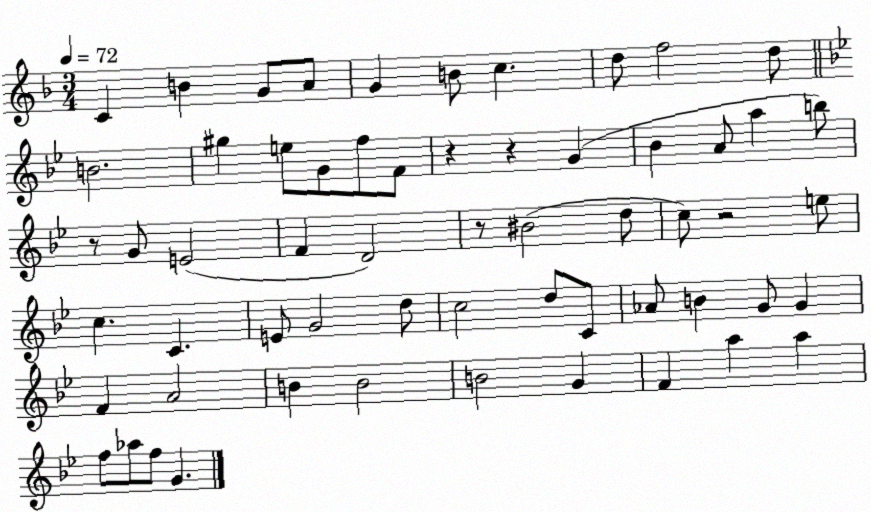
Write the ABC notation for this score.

X:1
T:
M:3/4
L:1/8
Q:1/4=72
K:F
C2 =B2 G A | G2 =B c3 | d f4 d ||
K:Gm
=B6 | ^g2 =e =G f F | z2 z2 (G2 | B2 A a2 =b) |
z G (=E4 | F2 D4) | z (^B4 d | c) z4 =e |
c3 C3 | =E G4 d | c4 d C | _A =B2 G G2 |
F2 A4 | =B2 =B4 | =B4 G2 | F2 a2 a2 |
f _a f G3 |]